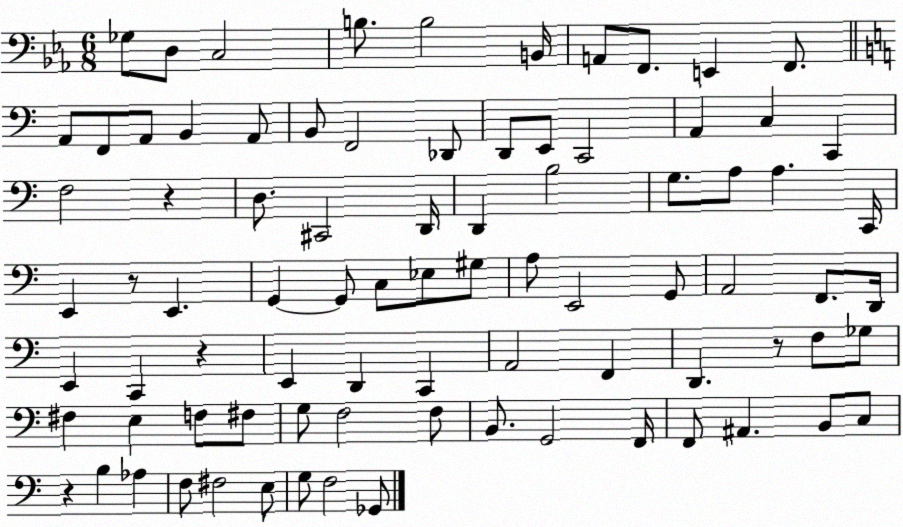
X:1
T:
M:6/8
L:1/8
K:Eb clef=bass
_G, D, C,4 | =B,3/2 =B,4 =B,,/2 | =A,, F,,3/2 =E,,2 F,,3/2 ||
K:C clef=bass
A,, F,, A,, B,,2 A,, | B,, F,,4 _D,, | D,, E,, C,,4 | A,,2 C,2 C,,2 |
F,4 z2 | D,3/2 ^C,,4 D,,/2 | D,,2 B,4 | G,3/2 A, A,3 C,,/2 |
E,,2 z E,,3 | G,,2- G,, C, _E, ^G, | A, E,,4 G,, | A,,4 F,,3/2 D,,/2 |
E,,2 C,,2 z2 | E,,2 D,,2 C,,2 | A,,4 F,,2 | D,,3 z F, _G, |
^F,2 E,2 =F, ^F, | G, F,4 F, | B,,3/2 G,,4 F,,/2 | F,, ^A,,3 B,, C, |
z2 B,2 _A,2 | F, ^F,4 E, | G, F,4 _G,, |]